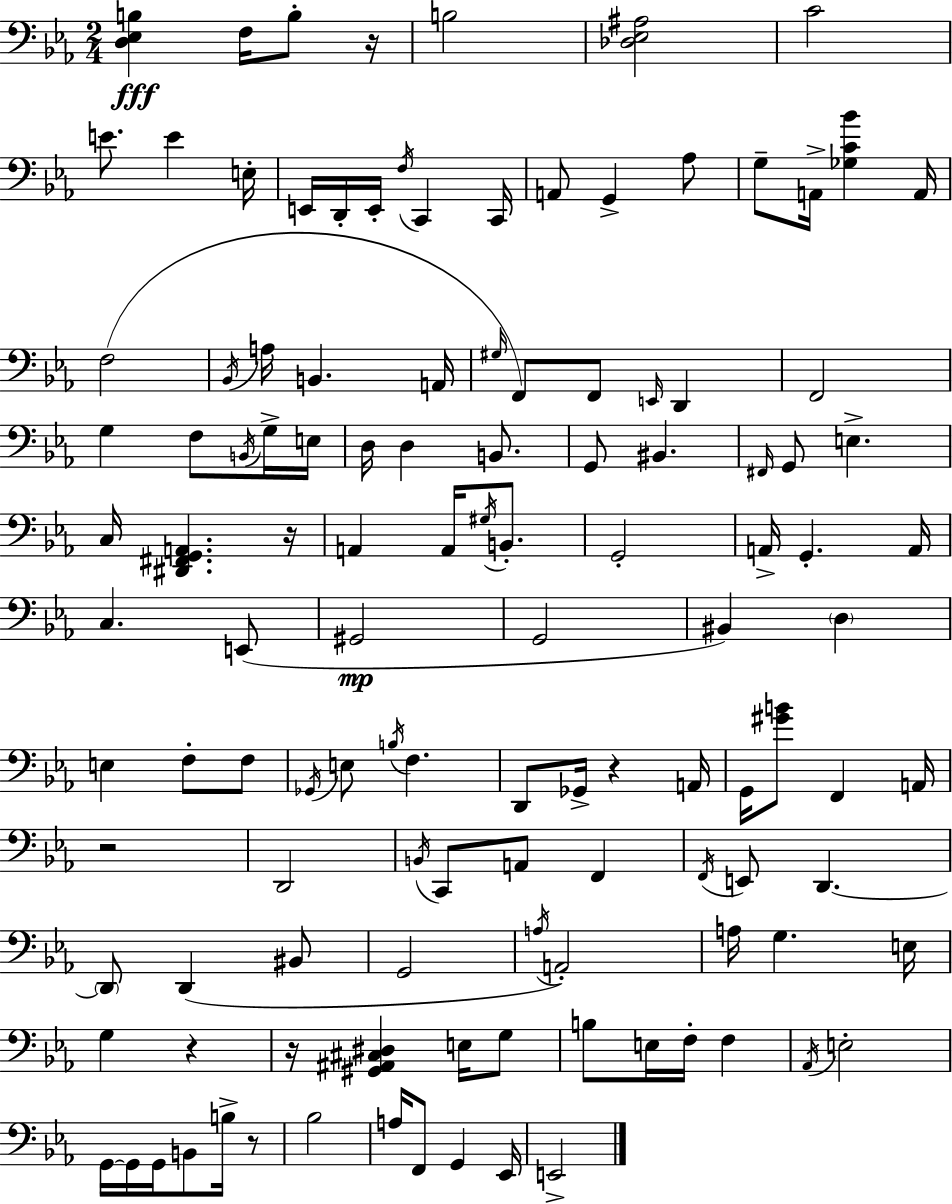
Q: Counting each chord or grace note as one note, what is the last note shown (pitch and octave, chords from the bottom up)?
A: E2